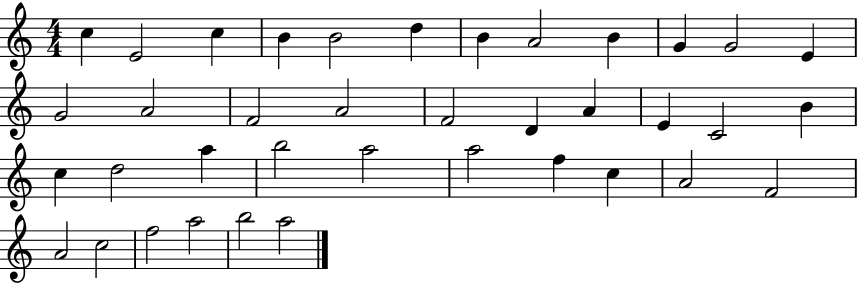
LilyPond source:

{
  \clef treble
  \numericTimeSignature
  \time 4/4
  \key c \major
  c''4 e'2 c''4 | b'4 b'2 d''4 | b'4 a'2 b'4 | g'4 g'2 e'4 | \break g'2 a'2 | f'2 a'2 | f'2 d'4 a'4 | e'4 c'2 b'4 | \break c''4 d''2 a''4 | b''2 a''2 | a''2 f''4 c''4 | a'2 f'2 | \break a'2 c''2 | f''2 a''2 | b''2 a''2 | \bar "|."
}